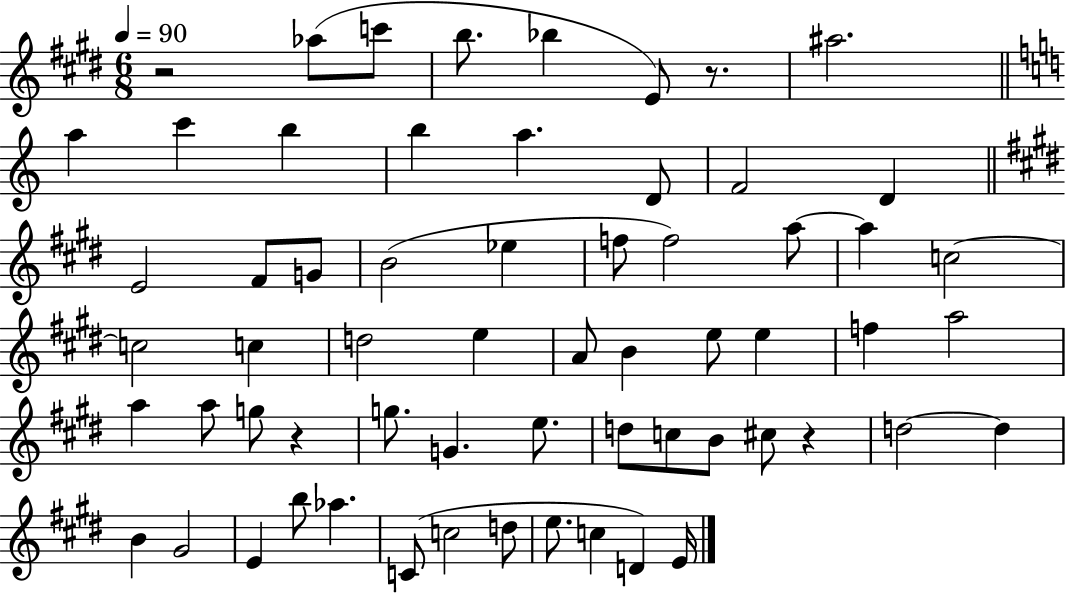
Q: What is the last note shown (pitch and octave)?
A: E4